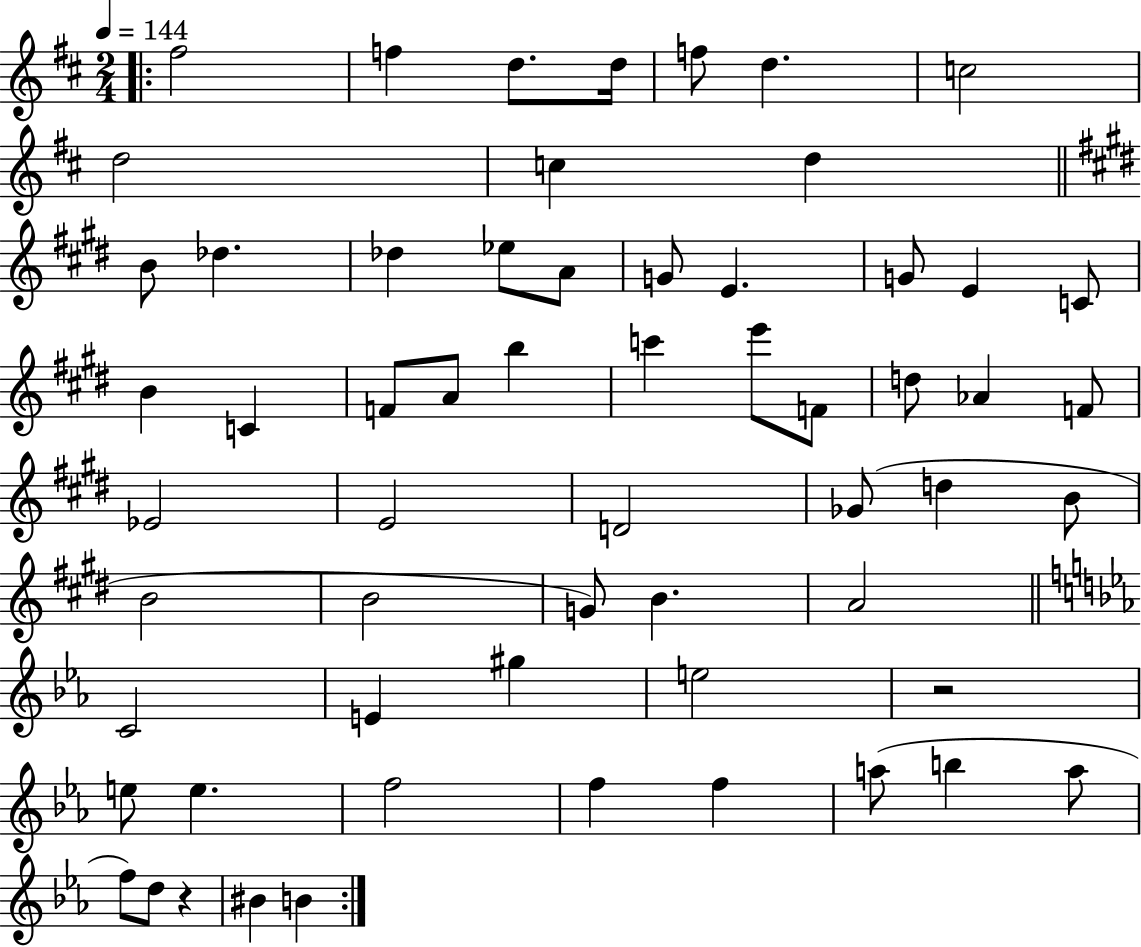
F#5/h F5/q D5/e. D5/s F5/e D5/q. C5/h D5/h C5/q D5/q B4/e Db5/q. Db5/q Eb5/e A4/e G4/e E4/q. G4/e E4/q C4/e B4/q C4/q F4/e A4/e B5/q C6/q E6/e F4/e D5/e Ab4/q F4/e Eb4/h E4/h D4/h Gb4/e D5/q B4/e B4/h B4/h G4/e B4/q. A4/h C4/h E4/q G#5/q E5/h R/h E5/e E5/q. F5/h F5/q F5/q A5/e B5/q A5/e F5/e D5/e R/q B#4/q B4/q